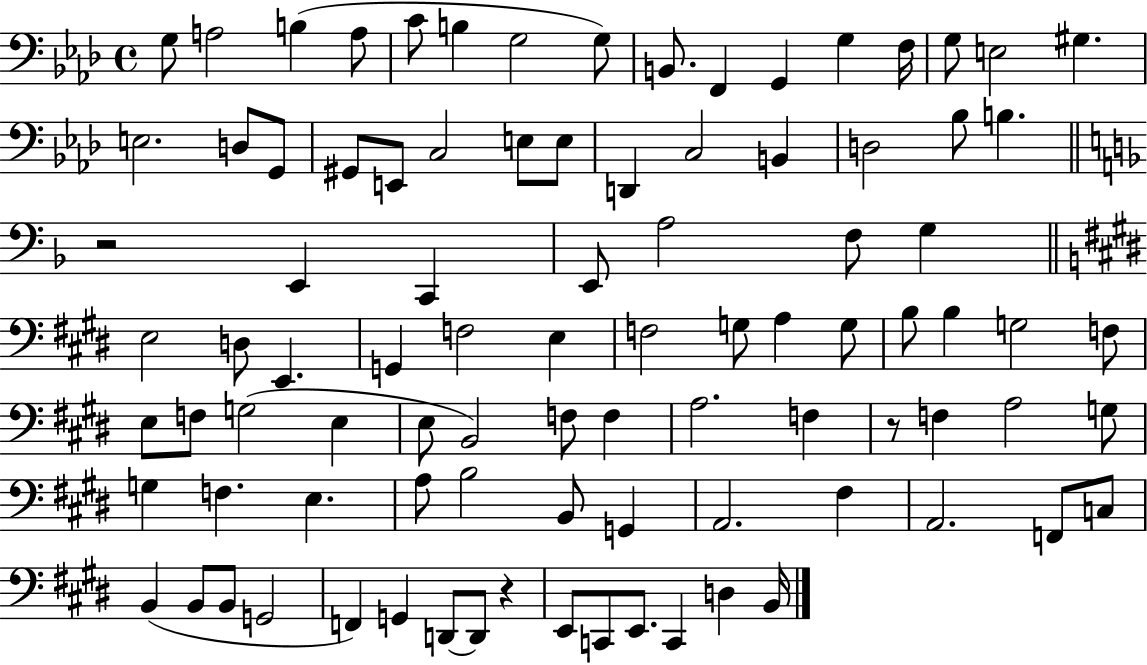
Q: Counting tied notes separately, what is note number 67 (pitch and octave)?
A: A3